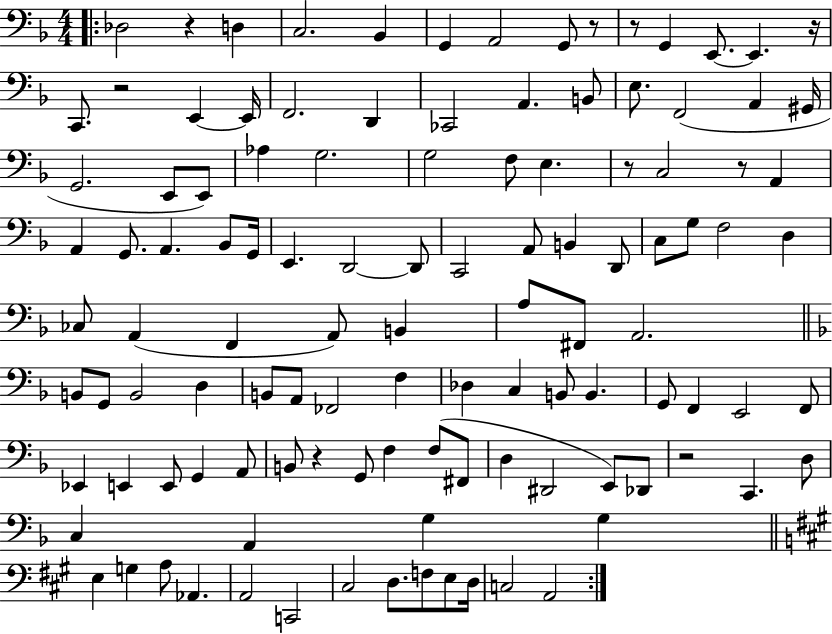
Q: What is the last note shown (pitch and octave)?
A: A2